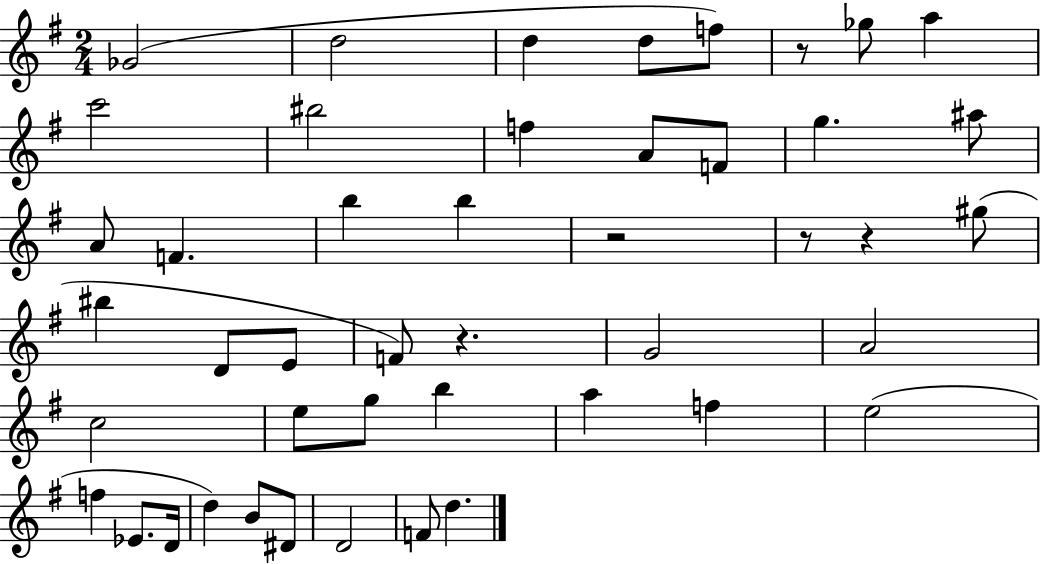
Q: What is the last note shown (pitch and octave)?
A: D5